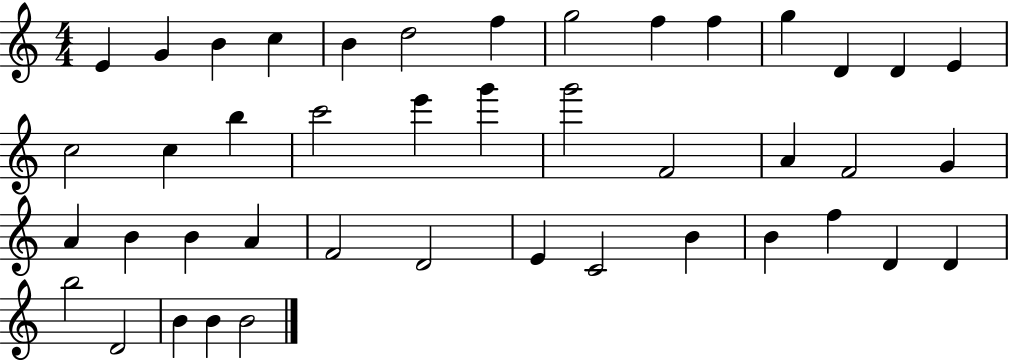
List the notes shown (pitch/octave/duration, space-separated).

E4/q G4/q B4/q C5/q B4/q D5/h F5/q G5/h F5/q F5/q G5/q D4/q D4/q E4/q C5/h C5/q B5/q C6/h E6/q G6/q G6/h F4/h A4/q F4/h G4/q A4/q B4/q B4/q A4/q F4/h D4/h E4/q C4/h B4/q B4/q F5/q D4/q D4/q B5/h D4/h B4/q B4/q B4/h